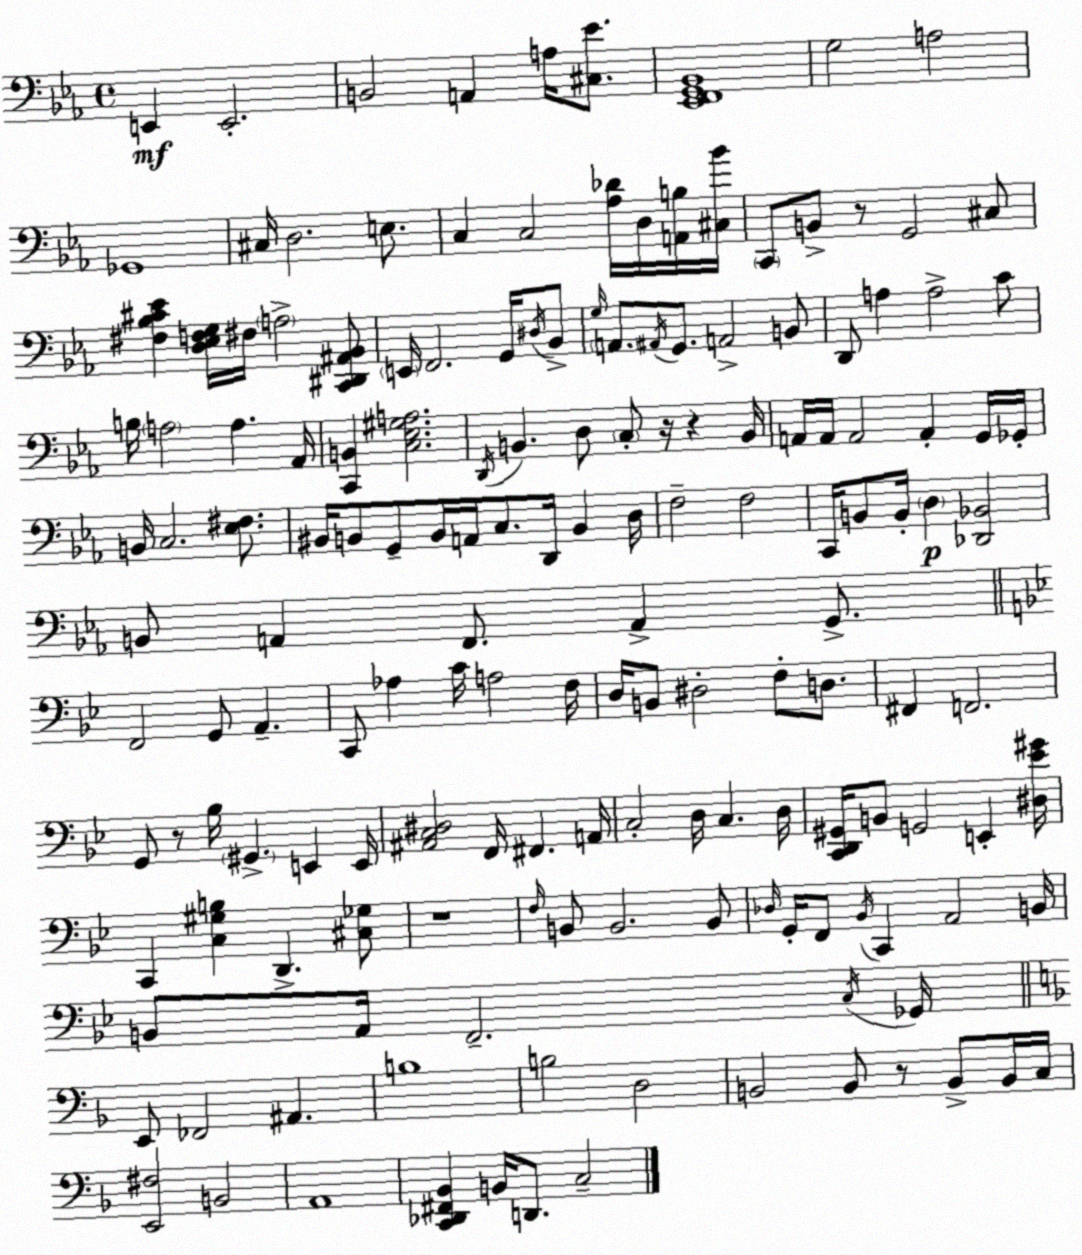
X:1
T:
M:C
L:1/8
K:Cm clef=bass
!mf!=E,,2 .=E,,6 | =B,,4 =A,,2 =A,/2 [^C,E]3/2 | [E,,F,,G,,B,,]8 | G,4 =A,4 |
_G,,8 | ^C,/2 D,6 =E,3/2 | C,2 C,4 [A,_D]/2 =D,/2 [=A,,=B,]/2 [^C,_B]/2 | C,, !accent!=B,, z G,,4 ^C, |
[^F,B,^CE]2 [D,E,=F,G,]/2 ^F,/2 !accent!=A,4 [=C,,^D,,^A,,B,,] | =E,,/2 F,,6 G,,/2 {/^D,/2} !accent!B,, | {G,/2} =A,,3/2 {/^A,,/2} G,,3/2 !accent!=A,,4 =B,, | D,, =A,2 !accent!=A,4 C |
=B,/2 =A,4 =A,3 _A,,/2 | [C,,=B,,]2 [C,E,^G,=A,]6 | {/D,,/2} =B,,3 D, .C, z/2 z2 =B,,/2 | =A,,/2 =A,,/2 =A,,4 .=A,,2 G,,/2 ._G,,/2 |
=B,,/2 C,6 [E,^F,]3/2 | ^B,,/2 =B,, !tenuto!G,, =B,,/2 =A,,/2 C,3/2 D,,/2 =B,,2 D,/2 | !tenuto!F,4 F,4 | C,,/2 =B,, .=B,,/2 !p!D,2 [_D,,_B,,]4 |
=B,, =A,,2 F,,3/2 !accent!=A,,2 !accent!G,,3/2 ||
K:Bb clef=bass
F,,4 G,, !tenuto!A,,3 | C,, _A,2 C/2 =A,4 F,/2 | D,/2 =B,, .^D,4 .F, =D,3/2 | ^F,,2 =F,,6 |
G,, z B,/2 !accent!^G,,3 =E,,2 =E,,/2 | [^A,,C,^D,]4 F,,/2 ^F,,3 =A,,/2 | .C,4 D,/2 C,3 D,/2 | [C,,D,,^G,,]/2 =B,, =G,,4 .=E,,2 [^D,_E^G]/2 |
C,,2 [C,^G,=B,]2 !accent!D,,3 [^C,_G,] | z8 | {F,/2} =B,, =B,,6 =B,, | {_D,/2} .G,,/2 F,, {/B,,/2} C,,2 A,,4 =B,,/2 |
=B,, A,,/2 !tenuto!F,,6 {/C,/2} _G,,/2 ||
K:Dm clef=bass
E,, _F,,4 ^A,,3 | =B,8 | =B,4 D,4 | =B,,4 =B,, z !accent!=B,, =B,,/2 C,/2 |
[E,,^F,]4 =B,,4 | A,,8 | [C,,_D,,^F,,B,,]2 =B,,/2 =D,,3/2 !tenuto!C,4 |]